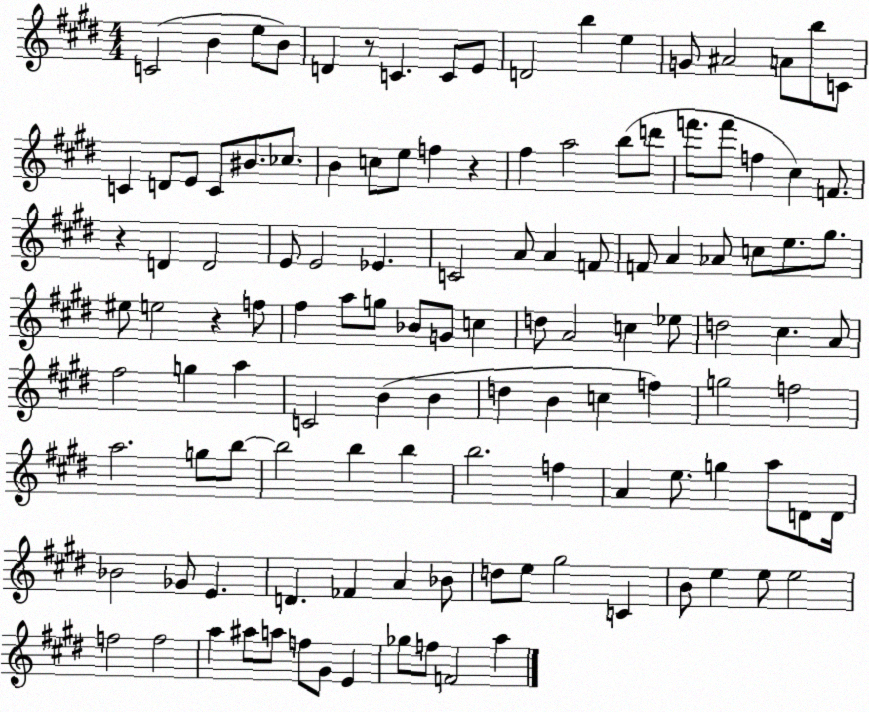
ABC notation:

X:1
T:
M:4/4
L:1/8
K:E
(=C4 B2 e B) | =D2 z =C3 =C E | =D4 b2 e2 | =G ^A4 =A b =C |
=C2 =D E =C ^B3/2 _c3/2 | B2 =c e =f2 z2 | f2 a4 (b =d' | =f'3/2 =f' =f2 c2) =F3/2 |
z2 =D2 =D4 | E E4 _E3 | =C4 A A2 =F | =F A2 _A =c e3/2 g3/2 |
^e =e4 z2 =f | f2 a =g _B =G =c2 | =d A4 =c2 _e | =d4 c3 A |
f4 =g2 a2 | =C4 (B2 B2 | =d2 B2 =c2 =f2) | =g4 =f4 |
a6 =g b- | b4 b2 b2 | b6 =f2 | A2 e3/2 =g2 a =D =D/2 |
_B4 _G E3 | =D3 _F2 A2 _B | =d e g4 =C2 | B e2 e e4 |
=f4 =f4 | a2 ^a =a =f G E2 | _g =f =F4 a2 |]